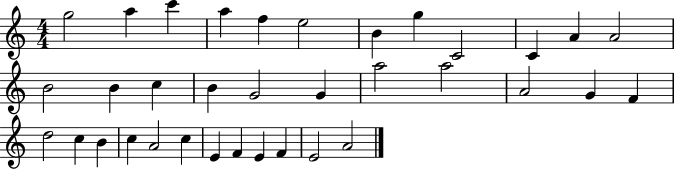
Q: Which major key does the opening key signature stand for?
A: C major